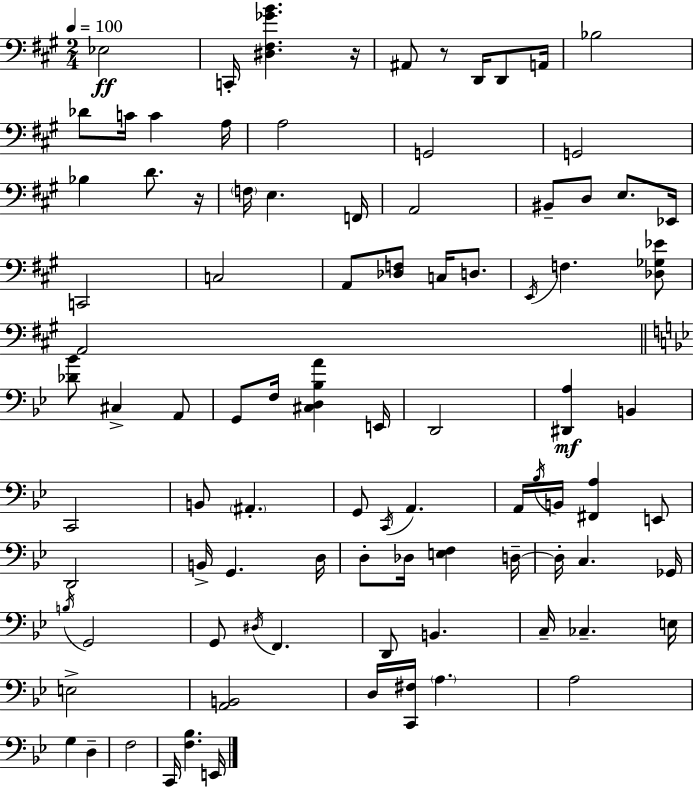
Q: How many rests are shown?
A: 3